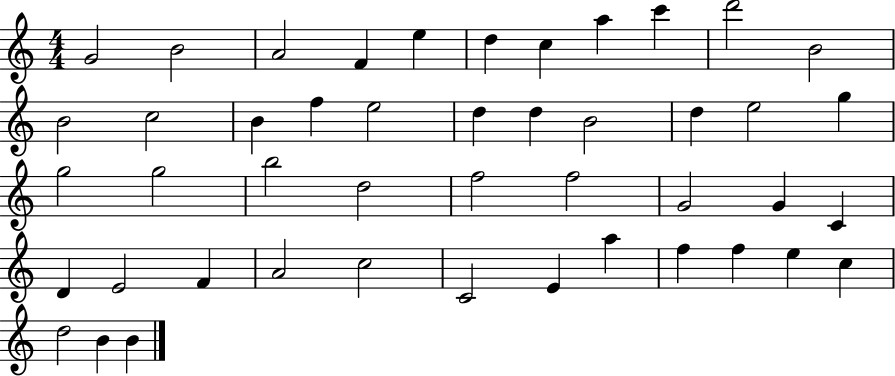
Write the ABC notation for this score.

X:1
T:
M:4/4
L:1/8
K:C
G4 B4 | A4 F2 e2 | d2 c2 a2 c'2 | d'4 B4 |
B4 c4 | B2 f2 e4 | d2 d2 B4 | d2 e4 g2 |
g4 g4 | b4 d4 | f4 f4 | G4 G2 C2 |
D2 E4 F2 | A4 c4 | C4 E2 a2 | f2 f2 e2 c2 |
d4 B2 B2 |]